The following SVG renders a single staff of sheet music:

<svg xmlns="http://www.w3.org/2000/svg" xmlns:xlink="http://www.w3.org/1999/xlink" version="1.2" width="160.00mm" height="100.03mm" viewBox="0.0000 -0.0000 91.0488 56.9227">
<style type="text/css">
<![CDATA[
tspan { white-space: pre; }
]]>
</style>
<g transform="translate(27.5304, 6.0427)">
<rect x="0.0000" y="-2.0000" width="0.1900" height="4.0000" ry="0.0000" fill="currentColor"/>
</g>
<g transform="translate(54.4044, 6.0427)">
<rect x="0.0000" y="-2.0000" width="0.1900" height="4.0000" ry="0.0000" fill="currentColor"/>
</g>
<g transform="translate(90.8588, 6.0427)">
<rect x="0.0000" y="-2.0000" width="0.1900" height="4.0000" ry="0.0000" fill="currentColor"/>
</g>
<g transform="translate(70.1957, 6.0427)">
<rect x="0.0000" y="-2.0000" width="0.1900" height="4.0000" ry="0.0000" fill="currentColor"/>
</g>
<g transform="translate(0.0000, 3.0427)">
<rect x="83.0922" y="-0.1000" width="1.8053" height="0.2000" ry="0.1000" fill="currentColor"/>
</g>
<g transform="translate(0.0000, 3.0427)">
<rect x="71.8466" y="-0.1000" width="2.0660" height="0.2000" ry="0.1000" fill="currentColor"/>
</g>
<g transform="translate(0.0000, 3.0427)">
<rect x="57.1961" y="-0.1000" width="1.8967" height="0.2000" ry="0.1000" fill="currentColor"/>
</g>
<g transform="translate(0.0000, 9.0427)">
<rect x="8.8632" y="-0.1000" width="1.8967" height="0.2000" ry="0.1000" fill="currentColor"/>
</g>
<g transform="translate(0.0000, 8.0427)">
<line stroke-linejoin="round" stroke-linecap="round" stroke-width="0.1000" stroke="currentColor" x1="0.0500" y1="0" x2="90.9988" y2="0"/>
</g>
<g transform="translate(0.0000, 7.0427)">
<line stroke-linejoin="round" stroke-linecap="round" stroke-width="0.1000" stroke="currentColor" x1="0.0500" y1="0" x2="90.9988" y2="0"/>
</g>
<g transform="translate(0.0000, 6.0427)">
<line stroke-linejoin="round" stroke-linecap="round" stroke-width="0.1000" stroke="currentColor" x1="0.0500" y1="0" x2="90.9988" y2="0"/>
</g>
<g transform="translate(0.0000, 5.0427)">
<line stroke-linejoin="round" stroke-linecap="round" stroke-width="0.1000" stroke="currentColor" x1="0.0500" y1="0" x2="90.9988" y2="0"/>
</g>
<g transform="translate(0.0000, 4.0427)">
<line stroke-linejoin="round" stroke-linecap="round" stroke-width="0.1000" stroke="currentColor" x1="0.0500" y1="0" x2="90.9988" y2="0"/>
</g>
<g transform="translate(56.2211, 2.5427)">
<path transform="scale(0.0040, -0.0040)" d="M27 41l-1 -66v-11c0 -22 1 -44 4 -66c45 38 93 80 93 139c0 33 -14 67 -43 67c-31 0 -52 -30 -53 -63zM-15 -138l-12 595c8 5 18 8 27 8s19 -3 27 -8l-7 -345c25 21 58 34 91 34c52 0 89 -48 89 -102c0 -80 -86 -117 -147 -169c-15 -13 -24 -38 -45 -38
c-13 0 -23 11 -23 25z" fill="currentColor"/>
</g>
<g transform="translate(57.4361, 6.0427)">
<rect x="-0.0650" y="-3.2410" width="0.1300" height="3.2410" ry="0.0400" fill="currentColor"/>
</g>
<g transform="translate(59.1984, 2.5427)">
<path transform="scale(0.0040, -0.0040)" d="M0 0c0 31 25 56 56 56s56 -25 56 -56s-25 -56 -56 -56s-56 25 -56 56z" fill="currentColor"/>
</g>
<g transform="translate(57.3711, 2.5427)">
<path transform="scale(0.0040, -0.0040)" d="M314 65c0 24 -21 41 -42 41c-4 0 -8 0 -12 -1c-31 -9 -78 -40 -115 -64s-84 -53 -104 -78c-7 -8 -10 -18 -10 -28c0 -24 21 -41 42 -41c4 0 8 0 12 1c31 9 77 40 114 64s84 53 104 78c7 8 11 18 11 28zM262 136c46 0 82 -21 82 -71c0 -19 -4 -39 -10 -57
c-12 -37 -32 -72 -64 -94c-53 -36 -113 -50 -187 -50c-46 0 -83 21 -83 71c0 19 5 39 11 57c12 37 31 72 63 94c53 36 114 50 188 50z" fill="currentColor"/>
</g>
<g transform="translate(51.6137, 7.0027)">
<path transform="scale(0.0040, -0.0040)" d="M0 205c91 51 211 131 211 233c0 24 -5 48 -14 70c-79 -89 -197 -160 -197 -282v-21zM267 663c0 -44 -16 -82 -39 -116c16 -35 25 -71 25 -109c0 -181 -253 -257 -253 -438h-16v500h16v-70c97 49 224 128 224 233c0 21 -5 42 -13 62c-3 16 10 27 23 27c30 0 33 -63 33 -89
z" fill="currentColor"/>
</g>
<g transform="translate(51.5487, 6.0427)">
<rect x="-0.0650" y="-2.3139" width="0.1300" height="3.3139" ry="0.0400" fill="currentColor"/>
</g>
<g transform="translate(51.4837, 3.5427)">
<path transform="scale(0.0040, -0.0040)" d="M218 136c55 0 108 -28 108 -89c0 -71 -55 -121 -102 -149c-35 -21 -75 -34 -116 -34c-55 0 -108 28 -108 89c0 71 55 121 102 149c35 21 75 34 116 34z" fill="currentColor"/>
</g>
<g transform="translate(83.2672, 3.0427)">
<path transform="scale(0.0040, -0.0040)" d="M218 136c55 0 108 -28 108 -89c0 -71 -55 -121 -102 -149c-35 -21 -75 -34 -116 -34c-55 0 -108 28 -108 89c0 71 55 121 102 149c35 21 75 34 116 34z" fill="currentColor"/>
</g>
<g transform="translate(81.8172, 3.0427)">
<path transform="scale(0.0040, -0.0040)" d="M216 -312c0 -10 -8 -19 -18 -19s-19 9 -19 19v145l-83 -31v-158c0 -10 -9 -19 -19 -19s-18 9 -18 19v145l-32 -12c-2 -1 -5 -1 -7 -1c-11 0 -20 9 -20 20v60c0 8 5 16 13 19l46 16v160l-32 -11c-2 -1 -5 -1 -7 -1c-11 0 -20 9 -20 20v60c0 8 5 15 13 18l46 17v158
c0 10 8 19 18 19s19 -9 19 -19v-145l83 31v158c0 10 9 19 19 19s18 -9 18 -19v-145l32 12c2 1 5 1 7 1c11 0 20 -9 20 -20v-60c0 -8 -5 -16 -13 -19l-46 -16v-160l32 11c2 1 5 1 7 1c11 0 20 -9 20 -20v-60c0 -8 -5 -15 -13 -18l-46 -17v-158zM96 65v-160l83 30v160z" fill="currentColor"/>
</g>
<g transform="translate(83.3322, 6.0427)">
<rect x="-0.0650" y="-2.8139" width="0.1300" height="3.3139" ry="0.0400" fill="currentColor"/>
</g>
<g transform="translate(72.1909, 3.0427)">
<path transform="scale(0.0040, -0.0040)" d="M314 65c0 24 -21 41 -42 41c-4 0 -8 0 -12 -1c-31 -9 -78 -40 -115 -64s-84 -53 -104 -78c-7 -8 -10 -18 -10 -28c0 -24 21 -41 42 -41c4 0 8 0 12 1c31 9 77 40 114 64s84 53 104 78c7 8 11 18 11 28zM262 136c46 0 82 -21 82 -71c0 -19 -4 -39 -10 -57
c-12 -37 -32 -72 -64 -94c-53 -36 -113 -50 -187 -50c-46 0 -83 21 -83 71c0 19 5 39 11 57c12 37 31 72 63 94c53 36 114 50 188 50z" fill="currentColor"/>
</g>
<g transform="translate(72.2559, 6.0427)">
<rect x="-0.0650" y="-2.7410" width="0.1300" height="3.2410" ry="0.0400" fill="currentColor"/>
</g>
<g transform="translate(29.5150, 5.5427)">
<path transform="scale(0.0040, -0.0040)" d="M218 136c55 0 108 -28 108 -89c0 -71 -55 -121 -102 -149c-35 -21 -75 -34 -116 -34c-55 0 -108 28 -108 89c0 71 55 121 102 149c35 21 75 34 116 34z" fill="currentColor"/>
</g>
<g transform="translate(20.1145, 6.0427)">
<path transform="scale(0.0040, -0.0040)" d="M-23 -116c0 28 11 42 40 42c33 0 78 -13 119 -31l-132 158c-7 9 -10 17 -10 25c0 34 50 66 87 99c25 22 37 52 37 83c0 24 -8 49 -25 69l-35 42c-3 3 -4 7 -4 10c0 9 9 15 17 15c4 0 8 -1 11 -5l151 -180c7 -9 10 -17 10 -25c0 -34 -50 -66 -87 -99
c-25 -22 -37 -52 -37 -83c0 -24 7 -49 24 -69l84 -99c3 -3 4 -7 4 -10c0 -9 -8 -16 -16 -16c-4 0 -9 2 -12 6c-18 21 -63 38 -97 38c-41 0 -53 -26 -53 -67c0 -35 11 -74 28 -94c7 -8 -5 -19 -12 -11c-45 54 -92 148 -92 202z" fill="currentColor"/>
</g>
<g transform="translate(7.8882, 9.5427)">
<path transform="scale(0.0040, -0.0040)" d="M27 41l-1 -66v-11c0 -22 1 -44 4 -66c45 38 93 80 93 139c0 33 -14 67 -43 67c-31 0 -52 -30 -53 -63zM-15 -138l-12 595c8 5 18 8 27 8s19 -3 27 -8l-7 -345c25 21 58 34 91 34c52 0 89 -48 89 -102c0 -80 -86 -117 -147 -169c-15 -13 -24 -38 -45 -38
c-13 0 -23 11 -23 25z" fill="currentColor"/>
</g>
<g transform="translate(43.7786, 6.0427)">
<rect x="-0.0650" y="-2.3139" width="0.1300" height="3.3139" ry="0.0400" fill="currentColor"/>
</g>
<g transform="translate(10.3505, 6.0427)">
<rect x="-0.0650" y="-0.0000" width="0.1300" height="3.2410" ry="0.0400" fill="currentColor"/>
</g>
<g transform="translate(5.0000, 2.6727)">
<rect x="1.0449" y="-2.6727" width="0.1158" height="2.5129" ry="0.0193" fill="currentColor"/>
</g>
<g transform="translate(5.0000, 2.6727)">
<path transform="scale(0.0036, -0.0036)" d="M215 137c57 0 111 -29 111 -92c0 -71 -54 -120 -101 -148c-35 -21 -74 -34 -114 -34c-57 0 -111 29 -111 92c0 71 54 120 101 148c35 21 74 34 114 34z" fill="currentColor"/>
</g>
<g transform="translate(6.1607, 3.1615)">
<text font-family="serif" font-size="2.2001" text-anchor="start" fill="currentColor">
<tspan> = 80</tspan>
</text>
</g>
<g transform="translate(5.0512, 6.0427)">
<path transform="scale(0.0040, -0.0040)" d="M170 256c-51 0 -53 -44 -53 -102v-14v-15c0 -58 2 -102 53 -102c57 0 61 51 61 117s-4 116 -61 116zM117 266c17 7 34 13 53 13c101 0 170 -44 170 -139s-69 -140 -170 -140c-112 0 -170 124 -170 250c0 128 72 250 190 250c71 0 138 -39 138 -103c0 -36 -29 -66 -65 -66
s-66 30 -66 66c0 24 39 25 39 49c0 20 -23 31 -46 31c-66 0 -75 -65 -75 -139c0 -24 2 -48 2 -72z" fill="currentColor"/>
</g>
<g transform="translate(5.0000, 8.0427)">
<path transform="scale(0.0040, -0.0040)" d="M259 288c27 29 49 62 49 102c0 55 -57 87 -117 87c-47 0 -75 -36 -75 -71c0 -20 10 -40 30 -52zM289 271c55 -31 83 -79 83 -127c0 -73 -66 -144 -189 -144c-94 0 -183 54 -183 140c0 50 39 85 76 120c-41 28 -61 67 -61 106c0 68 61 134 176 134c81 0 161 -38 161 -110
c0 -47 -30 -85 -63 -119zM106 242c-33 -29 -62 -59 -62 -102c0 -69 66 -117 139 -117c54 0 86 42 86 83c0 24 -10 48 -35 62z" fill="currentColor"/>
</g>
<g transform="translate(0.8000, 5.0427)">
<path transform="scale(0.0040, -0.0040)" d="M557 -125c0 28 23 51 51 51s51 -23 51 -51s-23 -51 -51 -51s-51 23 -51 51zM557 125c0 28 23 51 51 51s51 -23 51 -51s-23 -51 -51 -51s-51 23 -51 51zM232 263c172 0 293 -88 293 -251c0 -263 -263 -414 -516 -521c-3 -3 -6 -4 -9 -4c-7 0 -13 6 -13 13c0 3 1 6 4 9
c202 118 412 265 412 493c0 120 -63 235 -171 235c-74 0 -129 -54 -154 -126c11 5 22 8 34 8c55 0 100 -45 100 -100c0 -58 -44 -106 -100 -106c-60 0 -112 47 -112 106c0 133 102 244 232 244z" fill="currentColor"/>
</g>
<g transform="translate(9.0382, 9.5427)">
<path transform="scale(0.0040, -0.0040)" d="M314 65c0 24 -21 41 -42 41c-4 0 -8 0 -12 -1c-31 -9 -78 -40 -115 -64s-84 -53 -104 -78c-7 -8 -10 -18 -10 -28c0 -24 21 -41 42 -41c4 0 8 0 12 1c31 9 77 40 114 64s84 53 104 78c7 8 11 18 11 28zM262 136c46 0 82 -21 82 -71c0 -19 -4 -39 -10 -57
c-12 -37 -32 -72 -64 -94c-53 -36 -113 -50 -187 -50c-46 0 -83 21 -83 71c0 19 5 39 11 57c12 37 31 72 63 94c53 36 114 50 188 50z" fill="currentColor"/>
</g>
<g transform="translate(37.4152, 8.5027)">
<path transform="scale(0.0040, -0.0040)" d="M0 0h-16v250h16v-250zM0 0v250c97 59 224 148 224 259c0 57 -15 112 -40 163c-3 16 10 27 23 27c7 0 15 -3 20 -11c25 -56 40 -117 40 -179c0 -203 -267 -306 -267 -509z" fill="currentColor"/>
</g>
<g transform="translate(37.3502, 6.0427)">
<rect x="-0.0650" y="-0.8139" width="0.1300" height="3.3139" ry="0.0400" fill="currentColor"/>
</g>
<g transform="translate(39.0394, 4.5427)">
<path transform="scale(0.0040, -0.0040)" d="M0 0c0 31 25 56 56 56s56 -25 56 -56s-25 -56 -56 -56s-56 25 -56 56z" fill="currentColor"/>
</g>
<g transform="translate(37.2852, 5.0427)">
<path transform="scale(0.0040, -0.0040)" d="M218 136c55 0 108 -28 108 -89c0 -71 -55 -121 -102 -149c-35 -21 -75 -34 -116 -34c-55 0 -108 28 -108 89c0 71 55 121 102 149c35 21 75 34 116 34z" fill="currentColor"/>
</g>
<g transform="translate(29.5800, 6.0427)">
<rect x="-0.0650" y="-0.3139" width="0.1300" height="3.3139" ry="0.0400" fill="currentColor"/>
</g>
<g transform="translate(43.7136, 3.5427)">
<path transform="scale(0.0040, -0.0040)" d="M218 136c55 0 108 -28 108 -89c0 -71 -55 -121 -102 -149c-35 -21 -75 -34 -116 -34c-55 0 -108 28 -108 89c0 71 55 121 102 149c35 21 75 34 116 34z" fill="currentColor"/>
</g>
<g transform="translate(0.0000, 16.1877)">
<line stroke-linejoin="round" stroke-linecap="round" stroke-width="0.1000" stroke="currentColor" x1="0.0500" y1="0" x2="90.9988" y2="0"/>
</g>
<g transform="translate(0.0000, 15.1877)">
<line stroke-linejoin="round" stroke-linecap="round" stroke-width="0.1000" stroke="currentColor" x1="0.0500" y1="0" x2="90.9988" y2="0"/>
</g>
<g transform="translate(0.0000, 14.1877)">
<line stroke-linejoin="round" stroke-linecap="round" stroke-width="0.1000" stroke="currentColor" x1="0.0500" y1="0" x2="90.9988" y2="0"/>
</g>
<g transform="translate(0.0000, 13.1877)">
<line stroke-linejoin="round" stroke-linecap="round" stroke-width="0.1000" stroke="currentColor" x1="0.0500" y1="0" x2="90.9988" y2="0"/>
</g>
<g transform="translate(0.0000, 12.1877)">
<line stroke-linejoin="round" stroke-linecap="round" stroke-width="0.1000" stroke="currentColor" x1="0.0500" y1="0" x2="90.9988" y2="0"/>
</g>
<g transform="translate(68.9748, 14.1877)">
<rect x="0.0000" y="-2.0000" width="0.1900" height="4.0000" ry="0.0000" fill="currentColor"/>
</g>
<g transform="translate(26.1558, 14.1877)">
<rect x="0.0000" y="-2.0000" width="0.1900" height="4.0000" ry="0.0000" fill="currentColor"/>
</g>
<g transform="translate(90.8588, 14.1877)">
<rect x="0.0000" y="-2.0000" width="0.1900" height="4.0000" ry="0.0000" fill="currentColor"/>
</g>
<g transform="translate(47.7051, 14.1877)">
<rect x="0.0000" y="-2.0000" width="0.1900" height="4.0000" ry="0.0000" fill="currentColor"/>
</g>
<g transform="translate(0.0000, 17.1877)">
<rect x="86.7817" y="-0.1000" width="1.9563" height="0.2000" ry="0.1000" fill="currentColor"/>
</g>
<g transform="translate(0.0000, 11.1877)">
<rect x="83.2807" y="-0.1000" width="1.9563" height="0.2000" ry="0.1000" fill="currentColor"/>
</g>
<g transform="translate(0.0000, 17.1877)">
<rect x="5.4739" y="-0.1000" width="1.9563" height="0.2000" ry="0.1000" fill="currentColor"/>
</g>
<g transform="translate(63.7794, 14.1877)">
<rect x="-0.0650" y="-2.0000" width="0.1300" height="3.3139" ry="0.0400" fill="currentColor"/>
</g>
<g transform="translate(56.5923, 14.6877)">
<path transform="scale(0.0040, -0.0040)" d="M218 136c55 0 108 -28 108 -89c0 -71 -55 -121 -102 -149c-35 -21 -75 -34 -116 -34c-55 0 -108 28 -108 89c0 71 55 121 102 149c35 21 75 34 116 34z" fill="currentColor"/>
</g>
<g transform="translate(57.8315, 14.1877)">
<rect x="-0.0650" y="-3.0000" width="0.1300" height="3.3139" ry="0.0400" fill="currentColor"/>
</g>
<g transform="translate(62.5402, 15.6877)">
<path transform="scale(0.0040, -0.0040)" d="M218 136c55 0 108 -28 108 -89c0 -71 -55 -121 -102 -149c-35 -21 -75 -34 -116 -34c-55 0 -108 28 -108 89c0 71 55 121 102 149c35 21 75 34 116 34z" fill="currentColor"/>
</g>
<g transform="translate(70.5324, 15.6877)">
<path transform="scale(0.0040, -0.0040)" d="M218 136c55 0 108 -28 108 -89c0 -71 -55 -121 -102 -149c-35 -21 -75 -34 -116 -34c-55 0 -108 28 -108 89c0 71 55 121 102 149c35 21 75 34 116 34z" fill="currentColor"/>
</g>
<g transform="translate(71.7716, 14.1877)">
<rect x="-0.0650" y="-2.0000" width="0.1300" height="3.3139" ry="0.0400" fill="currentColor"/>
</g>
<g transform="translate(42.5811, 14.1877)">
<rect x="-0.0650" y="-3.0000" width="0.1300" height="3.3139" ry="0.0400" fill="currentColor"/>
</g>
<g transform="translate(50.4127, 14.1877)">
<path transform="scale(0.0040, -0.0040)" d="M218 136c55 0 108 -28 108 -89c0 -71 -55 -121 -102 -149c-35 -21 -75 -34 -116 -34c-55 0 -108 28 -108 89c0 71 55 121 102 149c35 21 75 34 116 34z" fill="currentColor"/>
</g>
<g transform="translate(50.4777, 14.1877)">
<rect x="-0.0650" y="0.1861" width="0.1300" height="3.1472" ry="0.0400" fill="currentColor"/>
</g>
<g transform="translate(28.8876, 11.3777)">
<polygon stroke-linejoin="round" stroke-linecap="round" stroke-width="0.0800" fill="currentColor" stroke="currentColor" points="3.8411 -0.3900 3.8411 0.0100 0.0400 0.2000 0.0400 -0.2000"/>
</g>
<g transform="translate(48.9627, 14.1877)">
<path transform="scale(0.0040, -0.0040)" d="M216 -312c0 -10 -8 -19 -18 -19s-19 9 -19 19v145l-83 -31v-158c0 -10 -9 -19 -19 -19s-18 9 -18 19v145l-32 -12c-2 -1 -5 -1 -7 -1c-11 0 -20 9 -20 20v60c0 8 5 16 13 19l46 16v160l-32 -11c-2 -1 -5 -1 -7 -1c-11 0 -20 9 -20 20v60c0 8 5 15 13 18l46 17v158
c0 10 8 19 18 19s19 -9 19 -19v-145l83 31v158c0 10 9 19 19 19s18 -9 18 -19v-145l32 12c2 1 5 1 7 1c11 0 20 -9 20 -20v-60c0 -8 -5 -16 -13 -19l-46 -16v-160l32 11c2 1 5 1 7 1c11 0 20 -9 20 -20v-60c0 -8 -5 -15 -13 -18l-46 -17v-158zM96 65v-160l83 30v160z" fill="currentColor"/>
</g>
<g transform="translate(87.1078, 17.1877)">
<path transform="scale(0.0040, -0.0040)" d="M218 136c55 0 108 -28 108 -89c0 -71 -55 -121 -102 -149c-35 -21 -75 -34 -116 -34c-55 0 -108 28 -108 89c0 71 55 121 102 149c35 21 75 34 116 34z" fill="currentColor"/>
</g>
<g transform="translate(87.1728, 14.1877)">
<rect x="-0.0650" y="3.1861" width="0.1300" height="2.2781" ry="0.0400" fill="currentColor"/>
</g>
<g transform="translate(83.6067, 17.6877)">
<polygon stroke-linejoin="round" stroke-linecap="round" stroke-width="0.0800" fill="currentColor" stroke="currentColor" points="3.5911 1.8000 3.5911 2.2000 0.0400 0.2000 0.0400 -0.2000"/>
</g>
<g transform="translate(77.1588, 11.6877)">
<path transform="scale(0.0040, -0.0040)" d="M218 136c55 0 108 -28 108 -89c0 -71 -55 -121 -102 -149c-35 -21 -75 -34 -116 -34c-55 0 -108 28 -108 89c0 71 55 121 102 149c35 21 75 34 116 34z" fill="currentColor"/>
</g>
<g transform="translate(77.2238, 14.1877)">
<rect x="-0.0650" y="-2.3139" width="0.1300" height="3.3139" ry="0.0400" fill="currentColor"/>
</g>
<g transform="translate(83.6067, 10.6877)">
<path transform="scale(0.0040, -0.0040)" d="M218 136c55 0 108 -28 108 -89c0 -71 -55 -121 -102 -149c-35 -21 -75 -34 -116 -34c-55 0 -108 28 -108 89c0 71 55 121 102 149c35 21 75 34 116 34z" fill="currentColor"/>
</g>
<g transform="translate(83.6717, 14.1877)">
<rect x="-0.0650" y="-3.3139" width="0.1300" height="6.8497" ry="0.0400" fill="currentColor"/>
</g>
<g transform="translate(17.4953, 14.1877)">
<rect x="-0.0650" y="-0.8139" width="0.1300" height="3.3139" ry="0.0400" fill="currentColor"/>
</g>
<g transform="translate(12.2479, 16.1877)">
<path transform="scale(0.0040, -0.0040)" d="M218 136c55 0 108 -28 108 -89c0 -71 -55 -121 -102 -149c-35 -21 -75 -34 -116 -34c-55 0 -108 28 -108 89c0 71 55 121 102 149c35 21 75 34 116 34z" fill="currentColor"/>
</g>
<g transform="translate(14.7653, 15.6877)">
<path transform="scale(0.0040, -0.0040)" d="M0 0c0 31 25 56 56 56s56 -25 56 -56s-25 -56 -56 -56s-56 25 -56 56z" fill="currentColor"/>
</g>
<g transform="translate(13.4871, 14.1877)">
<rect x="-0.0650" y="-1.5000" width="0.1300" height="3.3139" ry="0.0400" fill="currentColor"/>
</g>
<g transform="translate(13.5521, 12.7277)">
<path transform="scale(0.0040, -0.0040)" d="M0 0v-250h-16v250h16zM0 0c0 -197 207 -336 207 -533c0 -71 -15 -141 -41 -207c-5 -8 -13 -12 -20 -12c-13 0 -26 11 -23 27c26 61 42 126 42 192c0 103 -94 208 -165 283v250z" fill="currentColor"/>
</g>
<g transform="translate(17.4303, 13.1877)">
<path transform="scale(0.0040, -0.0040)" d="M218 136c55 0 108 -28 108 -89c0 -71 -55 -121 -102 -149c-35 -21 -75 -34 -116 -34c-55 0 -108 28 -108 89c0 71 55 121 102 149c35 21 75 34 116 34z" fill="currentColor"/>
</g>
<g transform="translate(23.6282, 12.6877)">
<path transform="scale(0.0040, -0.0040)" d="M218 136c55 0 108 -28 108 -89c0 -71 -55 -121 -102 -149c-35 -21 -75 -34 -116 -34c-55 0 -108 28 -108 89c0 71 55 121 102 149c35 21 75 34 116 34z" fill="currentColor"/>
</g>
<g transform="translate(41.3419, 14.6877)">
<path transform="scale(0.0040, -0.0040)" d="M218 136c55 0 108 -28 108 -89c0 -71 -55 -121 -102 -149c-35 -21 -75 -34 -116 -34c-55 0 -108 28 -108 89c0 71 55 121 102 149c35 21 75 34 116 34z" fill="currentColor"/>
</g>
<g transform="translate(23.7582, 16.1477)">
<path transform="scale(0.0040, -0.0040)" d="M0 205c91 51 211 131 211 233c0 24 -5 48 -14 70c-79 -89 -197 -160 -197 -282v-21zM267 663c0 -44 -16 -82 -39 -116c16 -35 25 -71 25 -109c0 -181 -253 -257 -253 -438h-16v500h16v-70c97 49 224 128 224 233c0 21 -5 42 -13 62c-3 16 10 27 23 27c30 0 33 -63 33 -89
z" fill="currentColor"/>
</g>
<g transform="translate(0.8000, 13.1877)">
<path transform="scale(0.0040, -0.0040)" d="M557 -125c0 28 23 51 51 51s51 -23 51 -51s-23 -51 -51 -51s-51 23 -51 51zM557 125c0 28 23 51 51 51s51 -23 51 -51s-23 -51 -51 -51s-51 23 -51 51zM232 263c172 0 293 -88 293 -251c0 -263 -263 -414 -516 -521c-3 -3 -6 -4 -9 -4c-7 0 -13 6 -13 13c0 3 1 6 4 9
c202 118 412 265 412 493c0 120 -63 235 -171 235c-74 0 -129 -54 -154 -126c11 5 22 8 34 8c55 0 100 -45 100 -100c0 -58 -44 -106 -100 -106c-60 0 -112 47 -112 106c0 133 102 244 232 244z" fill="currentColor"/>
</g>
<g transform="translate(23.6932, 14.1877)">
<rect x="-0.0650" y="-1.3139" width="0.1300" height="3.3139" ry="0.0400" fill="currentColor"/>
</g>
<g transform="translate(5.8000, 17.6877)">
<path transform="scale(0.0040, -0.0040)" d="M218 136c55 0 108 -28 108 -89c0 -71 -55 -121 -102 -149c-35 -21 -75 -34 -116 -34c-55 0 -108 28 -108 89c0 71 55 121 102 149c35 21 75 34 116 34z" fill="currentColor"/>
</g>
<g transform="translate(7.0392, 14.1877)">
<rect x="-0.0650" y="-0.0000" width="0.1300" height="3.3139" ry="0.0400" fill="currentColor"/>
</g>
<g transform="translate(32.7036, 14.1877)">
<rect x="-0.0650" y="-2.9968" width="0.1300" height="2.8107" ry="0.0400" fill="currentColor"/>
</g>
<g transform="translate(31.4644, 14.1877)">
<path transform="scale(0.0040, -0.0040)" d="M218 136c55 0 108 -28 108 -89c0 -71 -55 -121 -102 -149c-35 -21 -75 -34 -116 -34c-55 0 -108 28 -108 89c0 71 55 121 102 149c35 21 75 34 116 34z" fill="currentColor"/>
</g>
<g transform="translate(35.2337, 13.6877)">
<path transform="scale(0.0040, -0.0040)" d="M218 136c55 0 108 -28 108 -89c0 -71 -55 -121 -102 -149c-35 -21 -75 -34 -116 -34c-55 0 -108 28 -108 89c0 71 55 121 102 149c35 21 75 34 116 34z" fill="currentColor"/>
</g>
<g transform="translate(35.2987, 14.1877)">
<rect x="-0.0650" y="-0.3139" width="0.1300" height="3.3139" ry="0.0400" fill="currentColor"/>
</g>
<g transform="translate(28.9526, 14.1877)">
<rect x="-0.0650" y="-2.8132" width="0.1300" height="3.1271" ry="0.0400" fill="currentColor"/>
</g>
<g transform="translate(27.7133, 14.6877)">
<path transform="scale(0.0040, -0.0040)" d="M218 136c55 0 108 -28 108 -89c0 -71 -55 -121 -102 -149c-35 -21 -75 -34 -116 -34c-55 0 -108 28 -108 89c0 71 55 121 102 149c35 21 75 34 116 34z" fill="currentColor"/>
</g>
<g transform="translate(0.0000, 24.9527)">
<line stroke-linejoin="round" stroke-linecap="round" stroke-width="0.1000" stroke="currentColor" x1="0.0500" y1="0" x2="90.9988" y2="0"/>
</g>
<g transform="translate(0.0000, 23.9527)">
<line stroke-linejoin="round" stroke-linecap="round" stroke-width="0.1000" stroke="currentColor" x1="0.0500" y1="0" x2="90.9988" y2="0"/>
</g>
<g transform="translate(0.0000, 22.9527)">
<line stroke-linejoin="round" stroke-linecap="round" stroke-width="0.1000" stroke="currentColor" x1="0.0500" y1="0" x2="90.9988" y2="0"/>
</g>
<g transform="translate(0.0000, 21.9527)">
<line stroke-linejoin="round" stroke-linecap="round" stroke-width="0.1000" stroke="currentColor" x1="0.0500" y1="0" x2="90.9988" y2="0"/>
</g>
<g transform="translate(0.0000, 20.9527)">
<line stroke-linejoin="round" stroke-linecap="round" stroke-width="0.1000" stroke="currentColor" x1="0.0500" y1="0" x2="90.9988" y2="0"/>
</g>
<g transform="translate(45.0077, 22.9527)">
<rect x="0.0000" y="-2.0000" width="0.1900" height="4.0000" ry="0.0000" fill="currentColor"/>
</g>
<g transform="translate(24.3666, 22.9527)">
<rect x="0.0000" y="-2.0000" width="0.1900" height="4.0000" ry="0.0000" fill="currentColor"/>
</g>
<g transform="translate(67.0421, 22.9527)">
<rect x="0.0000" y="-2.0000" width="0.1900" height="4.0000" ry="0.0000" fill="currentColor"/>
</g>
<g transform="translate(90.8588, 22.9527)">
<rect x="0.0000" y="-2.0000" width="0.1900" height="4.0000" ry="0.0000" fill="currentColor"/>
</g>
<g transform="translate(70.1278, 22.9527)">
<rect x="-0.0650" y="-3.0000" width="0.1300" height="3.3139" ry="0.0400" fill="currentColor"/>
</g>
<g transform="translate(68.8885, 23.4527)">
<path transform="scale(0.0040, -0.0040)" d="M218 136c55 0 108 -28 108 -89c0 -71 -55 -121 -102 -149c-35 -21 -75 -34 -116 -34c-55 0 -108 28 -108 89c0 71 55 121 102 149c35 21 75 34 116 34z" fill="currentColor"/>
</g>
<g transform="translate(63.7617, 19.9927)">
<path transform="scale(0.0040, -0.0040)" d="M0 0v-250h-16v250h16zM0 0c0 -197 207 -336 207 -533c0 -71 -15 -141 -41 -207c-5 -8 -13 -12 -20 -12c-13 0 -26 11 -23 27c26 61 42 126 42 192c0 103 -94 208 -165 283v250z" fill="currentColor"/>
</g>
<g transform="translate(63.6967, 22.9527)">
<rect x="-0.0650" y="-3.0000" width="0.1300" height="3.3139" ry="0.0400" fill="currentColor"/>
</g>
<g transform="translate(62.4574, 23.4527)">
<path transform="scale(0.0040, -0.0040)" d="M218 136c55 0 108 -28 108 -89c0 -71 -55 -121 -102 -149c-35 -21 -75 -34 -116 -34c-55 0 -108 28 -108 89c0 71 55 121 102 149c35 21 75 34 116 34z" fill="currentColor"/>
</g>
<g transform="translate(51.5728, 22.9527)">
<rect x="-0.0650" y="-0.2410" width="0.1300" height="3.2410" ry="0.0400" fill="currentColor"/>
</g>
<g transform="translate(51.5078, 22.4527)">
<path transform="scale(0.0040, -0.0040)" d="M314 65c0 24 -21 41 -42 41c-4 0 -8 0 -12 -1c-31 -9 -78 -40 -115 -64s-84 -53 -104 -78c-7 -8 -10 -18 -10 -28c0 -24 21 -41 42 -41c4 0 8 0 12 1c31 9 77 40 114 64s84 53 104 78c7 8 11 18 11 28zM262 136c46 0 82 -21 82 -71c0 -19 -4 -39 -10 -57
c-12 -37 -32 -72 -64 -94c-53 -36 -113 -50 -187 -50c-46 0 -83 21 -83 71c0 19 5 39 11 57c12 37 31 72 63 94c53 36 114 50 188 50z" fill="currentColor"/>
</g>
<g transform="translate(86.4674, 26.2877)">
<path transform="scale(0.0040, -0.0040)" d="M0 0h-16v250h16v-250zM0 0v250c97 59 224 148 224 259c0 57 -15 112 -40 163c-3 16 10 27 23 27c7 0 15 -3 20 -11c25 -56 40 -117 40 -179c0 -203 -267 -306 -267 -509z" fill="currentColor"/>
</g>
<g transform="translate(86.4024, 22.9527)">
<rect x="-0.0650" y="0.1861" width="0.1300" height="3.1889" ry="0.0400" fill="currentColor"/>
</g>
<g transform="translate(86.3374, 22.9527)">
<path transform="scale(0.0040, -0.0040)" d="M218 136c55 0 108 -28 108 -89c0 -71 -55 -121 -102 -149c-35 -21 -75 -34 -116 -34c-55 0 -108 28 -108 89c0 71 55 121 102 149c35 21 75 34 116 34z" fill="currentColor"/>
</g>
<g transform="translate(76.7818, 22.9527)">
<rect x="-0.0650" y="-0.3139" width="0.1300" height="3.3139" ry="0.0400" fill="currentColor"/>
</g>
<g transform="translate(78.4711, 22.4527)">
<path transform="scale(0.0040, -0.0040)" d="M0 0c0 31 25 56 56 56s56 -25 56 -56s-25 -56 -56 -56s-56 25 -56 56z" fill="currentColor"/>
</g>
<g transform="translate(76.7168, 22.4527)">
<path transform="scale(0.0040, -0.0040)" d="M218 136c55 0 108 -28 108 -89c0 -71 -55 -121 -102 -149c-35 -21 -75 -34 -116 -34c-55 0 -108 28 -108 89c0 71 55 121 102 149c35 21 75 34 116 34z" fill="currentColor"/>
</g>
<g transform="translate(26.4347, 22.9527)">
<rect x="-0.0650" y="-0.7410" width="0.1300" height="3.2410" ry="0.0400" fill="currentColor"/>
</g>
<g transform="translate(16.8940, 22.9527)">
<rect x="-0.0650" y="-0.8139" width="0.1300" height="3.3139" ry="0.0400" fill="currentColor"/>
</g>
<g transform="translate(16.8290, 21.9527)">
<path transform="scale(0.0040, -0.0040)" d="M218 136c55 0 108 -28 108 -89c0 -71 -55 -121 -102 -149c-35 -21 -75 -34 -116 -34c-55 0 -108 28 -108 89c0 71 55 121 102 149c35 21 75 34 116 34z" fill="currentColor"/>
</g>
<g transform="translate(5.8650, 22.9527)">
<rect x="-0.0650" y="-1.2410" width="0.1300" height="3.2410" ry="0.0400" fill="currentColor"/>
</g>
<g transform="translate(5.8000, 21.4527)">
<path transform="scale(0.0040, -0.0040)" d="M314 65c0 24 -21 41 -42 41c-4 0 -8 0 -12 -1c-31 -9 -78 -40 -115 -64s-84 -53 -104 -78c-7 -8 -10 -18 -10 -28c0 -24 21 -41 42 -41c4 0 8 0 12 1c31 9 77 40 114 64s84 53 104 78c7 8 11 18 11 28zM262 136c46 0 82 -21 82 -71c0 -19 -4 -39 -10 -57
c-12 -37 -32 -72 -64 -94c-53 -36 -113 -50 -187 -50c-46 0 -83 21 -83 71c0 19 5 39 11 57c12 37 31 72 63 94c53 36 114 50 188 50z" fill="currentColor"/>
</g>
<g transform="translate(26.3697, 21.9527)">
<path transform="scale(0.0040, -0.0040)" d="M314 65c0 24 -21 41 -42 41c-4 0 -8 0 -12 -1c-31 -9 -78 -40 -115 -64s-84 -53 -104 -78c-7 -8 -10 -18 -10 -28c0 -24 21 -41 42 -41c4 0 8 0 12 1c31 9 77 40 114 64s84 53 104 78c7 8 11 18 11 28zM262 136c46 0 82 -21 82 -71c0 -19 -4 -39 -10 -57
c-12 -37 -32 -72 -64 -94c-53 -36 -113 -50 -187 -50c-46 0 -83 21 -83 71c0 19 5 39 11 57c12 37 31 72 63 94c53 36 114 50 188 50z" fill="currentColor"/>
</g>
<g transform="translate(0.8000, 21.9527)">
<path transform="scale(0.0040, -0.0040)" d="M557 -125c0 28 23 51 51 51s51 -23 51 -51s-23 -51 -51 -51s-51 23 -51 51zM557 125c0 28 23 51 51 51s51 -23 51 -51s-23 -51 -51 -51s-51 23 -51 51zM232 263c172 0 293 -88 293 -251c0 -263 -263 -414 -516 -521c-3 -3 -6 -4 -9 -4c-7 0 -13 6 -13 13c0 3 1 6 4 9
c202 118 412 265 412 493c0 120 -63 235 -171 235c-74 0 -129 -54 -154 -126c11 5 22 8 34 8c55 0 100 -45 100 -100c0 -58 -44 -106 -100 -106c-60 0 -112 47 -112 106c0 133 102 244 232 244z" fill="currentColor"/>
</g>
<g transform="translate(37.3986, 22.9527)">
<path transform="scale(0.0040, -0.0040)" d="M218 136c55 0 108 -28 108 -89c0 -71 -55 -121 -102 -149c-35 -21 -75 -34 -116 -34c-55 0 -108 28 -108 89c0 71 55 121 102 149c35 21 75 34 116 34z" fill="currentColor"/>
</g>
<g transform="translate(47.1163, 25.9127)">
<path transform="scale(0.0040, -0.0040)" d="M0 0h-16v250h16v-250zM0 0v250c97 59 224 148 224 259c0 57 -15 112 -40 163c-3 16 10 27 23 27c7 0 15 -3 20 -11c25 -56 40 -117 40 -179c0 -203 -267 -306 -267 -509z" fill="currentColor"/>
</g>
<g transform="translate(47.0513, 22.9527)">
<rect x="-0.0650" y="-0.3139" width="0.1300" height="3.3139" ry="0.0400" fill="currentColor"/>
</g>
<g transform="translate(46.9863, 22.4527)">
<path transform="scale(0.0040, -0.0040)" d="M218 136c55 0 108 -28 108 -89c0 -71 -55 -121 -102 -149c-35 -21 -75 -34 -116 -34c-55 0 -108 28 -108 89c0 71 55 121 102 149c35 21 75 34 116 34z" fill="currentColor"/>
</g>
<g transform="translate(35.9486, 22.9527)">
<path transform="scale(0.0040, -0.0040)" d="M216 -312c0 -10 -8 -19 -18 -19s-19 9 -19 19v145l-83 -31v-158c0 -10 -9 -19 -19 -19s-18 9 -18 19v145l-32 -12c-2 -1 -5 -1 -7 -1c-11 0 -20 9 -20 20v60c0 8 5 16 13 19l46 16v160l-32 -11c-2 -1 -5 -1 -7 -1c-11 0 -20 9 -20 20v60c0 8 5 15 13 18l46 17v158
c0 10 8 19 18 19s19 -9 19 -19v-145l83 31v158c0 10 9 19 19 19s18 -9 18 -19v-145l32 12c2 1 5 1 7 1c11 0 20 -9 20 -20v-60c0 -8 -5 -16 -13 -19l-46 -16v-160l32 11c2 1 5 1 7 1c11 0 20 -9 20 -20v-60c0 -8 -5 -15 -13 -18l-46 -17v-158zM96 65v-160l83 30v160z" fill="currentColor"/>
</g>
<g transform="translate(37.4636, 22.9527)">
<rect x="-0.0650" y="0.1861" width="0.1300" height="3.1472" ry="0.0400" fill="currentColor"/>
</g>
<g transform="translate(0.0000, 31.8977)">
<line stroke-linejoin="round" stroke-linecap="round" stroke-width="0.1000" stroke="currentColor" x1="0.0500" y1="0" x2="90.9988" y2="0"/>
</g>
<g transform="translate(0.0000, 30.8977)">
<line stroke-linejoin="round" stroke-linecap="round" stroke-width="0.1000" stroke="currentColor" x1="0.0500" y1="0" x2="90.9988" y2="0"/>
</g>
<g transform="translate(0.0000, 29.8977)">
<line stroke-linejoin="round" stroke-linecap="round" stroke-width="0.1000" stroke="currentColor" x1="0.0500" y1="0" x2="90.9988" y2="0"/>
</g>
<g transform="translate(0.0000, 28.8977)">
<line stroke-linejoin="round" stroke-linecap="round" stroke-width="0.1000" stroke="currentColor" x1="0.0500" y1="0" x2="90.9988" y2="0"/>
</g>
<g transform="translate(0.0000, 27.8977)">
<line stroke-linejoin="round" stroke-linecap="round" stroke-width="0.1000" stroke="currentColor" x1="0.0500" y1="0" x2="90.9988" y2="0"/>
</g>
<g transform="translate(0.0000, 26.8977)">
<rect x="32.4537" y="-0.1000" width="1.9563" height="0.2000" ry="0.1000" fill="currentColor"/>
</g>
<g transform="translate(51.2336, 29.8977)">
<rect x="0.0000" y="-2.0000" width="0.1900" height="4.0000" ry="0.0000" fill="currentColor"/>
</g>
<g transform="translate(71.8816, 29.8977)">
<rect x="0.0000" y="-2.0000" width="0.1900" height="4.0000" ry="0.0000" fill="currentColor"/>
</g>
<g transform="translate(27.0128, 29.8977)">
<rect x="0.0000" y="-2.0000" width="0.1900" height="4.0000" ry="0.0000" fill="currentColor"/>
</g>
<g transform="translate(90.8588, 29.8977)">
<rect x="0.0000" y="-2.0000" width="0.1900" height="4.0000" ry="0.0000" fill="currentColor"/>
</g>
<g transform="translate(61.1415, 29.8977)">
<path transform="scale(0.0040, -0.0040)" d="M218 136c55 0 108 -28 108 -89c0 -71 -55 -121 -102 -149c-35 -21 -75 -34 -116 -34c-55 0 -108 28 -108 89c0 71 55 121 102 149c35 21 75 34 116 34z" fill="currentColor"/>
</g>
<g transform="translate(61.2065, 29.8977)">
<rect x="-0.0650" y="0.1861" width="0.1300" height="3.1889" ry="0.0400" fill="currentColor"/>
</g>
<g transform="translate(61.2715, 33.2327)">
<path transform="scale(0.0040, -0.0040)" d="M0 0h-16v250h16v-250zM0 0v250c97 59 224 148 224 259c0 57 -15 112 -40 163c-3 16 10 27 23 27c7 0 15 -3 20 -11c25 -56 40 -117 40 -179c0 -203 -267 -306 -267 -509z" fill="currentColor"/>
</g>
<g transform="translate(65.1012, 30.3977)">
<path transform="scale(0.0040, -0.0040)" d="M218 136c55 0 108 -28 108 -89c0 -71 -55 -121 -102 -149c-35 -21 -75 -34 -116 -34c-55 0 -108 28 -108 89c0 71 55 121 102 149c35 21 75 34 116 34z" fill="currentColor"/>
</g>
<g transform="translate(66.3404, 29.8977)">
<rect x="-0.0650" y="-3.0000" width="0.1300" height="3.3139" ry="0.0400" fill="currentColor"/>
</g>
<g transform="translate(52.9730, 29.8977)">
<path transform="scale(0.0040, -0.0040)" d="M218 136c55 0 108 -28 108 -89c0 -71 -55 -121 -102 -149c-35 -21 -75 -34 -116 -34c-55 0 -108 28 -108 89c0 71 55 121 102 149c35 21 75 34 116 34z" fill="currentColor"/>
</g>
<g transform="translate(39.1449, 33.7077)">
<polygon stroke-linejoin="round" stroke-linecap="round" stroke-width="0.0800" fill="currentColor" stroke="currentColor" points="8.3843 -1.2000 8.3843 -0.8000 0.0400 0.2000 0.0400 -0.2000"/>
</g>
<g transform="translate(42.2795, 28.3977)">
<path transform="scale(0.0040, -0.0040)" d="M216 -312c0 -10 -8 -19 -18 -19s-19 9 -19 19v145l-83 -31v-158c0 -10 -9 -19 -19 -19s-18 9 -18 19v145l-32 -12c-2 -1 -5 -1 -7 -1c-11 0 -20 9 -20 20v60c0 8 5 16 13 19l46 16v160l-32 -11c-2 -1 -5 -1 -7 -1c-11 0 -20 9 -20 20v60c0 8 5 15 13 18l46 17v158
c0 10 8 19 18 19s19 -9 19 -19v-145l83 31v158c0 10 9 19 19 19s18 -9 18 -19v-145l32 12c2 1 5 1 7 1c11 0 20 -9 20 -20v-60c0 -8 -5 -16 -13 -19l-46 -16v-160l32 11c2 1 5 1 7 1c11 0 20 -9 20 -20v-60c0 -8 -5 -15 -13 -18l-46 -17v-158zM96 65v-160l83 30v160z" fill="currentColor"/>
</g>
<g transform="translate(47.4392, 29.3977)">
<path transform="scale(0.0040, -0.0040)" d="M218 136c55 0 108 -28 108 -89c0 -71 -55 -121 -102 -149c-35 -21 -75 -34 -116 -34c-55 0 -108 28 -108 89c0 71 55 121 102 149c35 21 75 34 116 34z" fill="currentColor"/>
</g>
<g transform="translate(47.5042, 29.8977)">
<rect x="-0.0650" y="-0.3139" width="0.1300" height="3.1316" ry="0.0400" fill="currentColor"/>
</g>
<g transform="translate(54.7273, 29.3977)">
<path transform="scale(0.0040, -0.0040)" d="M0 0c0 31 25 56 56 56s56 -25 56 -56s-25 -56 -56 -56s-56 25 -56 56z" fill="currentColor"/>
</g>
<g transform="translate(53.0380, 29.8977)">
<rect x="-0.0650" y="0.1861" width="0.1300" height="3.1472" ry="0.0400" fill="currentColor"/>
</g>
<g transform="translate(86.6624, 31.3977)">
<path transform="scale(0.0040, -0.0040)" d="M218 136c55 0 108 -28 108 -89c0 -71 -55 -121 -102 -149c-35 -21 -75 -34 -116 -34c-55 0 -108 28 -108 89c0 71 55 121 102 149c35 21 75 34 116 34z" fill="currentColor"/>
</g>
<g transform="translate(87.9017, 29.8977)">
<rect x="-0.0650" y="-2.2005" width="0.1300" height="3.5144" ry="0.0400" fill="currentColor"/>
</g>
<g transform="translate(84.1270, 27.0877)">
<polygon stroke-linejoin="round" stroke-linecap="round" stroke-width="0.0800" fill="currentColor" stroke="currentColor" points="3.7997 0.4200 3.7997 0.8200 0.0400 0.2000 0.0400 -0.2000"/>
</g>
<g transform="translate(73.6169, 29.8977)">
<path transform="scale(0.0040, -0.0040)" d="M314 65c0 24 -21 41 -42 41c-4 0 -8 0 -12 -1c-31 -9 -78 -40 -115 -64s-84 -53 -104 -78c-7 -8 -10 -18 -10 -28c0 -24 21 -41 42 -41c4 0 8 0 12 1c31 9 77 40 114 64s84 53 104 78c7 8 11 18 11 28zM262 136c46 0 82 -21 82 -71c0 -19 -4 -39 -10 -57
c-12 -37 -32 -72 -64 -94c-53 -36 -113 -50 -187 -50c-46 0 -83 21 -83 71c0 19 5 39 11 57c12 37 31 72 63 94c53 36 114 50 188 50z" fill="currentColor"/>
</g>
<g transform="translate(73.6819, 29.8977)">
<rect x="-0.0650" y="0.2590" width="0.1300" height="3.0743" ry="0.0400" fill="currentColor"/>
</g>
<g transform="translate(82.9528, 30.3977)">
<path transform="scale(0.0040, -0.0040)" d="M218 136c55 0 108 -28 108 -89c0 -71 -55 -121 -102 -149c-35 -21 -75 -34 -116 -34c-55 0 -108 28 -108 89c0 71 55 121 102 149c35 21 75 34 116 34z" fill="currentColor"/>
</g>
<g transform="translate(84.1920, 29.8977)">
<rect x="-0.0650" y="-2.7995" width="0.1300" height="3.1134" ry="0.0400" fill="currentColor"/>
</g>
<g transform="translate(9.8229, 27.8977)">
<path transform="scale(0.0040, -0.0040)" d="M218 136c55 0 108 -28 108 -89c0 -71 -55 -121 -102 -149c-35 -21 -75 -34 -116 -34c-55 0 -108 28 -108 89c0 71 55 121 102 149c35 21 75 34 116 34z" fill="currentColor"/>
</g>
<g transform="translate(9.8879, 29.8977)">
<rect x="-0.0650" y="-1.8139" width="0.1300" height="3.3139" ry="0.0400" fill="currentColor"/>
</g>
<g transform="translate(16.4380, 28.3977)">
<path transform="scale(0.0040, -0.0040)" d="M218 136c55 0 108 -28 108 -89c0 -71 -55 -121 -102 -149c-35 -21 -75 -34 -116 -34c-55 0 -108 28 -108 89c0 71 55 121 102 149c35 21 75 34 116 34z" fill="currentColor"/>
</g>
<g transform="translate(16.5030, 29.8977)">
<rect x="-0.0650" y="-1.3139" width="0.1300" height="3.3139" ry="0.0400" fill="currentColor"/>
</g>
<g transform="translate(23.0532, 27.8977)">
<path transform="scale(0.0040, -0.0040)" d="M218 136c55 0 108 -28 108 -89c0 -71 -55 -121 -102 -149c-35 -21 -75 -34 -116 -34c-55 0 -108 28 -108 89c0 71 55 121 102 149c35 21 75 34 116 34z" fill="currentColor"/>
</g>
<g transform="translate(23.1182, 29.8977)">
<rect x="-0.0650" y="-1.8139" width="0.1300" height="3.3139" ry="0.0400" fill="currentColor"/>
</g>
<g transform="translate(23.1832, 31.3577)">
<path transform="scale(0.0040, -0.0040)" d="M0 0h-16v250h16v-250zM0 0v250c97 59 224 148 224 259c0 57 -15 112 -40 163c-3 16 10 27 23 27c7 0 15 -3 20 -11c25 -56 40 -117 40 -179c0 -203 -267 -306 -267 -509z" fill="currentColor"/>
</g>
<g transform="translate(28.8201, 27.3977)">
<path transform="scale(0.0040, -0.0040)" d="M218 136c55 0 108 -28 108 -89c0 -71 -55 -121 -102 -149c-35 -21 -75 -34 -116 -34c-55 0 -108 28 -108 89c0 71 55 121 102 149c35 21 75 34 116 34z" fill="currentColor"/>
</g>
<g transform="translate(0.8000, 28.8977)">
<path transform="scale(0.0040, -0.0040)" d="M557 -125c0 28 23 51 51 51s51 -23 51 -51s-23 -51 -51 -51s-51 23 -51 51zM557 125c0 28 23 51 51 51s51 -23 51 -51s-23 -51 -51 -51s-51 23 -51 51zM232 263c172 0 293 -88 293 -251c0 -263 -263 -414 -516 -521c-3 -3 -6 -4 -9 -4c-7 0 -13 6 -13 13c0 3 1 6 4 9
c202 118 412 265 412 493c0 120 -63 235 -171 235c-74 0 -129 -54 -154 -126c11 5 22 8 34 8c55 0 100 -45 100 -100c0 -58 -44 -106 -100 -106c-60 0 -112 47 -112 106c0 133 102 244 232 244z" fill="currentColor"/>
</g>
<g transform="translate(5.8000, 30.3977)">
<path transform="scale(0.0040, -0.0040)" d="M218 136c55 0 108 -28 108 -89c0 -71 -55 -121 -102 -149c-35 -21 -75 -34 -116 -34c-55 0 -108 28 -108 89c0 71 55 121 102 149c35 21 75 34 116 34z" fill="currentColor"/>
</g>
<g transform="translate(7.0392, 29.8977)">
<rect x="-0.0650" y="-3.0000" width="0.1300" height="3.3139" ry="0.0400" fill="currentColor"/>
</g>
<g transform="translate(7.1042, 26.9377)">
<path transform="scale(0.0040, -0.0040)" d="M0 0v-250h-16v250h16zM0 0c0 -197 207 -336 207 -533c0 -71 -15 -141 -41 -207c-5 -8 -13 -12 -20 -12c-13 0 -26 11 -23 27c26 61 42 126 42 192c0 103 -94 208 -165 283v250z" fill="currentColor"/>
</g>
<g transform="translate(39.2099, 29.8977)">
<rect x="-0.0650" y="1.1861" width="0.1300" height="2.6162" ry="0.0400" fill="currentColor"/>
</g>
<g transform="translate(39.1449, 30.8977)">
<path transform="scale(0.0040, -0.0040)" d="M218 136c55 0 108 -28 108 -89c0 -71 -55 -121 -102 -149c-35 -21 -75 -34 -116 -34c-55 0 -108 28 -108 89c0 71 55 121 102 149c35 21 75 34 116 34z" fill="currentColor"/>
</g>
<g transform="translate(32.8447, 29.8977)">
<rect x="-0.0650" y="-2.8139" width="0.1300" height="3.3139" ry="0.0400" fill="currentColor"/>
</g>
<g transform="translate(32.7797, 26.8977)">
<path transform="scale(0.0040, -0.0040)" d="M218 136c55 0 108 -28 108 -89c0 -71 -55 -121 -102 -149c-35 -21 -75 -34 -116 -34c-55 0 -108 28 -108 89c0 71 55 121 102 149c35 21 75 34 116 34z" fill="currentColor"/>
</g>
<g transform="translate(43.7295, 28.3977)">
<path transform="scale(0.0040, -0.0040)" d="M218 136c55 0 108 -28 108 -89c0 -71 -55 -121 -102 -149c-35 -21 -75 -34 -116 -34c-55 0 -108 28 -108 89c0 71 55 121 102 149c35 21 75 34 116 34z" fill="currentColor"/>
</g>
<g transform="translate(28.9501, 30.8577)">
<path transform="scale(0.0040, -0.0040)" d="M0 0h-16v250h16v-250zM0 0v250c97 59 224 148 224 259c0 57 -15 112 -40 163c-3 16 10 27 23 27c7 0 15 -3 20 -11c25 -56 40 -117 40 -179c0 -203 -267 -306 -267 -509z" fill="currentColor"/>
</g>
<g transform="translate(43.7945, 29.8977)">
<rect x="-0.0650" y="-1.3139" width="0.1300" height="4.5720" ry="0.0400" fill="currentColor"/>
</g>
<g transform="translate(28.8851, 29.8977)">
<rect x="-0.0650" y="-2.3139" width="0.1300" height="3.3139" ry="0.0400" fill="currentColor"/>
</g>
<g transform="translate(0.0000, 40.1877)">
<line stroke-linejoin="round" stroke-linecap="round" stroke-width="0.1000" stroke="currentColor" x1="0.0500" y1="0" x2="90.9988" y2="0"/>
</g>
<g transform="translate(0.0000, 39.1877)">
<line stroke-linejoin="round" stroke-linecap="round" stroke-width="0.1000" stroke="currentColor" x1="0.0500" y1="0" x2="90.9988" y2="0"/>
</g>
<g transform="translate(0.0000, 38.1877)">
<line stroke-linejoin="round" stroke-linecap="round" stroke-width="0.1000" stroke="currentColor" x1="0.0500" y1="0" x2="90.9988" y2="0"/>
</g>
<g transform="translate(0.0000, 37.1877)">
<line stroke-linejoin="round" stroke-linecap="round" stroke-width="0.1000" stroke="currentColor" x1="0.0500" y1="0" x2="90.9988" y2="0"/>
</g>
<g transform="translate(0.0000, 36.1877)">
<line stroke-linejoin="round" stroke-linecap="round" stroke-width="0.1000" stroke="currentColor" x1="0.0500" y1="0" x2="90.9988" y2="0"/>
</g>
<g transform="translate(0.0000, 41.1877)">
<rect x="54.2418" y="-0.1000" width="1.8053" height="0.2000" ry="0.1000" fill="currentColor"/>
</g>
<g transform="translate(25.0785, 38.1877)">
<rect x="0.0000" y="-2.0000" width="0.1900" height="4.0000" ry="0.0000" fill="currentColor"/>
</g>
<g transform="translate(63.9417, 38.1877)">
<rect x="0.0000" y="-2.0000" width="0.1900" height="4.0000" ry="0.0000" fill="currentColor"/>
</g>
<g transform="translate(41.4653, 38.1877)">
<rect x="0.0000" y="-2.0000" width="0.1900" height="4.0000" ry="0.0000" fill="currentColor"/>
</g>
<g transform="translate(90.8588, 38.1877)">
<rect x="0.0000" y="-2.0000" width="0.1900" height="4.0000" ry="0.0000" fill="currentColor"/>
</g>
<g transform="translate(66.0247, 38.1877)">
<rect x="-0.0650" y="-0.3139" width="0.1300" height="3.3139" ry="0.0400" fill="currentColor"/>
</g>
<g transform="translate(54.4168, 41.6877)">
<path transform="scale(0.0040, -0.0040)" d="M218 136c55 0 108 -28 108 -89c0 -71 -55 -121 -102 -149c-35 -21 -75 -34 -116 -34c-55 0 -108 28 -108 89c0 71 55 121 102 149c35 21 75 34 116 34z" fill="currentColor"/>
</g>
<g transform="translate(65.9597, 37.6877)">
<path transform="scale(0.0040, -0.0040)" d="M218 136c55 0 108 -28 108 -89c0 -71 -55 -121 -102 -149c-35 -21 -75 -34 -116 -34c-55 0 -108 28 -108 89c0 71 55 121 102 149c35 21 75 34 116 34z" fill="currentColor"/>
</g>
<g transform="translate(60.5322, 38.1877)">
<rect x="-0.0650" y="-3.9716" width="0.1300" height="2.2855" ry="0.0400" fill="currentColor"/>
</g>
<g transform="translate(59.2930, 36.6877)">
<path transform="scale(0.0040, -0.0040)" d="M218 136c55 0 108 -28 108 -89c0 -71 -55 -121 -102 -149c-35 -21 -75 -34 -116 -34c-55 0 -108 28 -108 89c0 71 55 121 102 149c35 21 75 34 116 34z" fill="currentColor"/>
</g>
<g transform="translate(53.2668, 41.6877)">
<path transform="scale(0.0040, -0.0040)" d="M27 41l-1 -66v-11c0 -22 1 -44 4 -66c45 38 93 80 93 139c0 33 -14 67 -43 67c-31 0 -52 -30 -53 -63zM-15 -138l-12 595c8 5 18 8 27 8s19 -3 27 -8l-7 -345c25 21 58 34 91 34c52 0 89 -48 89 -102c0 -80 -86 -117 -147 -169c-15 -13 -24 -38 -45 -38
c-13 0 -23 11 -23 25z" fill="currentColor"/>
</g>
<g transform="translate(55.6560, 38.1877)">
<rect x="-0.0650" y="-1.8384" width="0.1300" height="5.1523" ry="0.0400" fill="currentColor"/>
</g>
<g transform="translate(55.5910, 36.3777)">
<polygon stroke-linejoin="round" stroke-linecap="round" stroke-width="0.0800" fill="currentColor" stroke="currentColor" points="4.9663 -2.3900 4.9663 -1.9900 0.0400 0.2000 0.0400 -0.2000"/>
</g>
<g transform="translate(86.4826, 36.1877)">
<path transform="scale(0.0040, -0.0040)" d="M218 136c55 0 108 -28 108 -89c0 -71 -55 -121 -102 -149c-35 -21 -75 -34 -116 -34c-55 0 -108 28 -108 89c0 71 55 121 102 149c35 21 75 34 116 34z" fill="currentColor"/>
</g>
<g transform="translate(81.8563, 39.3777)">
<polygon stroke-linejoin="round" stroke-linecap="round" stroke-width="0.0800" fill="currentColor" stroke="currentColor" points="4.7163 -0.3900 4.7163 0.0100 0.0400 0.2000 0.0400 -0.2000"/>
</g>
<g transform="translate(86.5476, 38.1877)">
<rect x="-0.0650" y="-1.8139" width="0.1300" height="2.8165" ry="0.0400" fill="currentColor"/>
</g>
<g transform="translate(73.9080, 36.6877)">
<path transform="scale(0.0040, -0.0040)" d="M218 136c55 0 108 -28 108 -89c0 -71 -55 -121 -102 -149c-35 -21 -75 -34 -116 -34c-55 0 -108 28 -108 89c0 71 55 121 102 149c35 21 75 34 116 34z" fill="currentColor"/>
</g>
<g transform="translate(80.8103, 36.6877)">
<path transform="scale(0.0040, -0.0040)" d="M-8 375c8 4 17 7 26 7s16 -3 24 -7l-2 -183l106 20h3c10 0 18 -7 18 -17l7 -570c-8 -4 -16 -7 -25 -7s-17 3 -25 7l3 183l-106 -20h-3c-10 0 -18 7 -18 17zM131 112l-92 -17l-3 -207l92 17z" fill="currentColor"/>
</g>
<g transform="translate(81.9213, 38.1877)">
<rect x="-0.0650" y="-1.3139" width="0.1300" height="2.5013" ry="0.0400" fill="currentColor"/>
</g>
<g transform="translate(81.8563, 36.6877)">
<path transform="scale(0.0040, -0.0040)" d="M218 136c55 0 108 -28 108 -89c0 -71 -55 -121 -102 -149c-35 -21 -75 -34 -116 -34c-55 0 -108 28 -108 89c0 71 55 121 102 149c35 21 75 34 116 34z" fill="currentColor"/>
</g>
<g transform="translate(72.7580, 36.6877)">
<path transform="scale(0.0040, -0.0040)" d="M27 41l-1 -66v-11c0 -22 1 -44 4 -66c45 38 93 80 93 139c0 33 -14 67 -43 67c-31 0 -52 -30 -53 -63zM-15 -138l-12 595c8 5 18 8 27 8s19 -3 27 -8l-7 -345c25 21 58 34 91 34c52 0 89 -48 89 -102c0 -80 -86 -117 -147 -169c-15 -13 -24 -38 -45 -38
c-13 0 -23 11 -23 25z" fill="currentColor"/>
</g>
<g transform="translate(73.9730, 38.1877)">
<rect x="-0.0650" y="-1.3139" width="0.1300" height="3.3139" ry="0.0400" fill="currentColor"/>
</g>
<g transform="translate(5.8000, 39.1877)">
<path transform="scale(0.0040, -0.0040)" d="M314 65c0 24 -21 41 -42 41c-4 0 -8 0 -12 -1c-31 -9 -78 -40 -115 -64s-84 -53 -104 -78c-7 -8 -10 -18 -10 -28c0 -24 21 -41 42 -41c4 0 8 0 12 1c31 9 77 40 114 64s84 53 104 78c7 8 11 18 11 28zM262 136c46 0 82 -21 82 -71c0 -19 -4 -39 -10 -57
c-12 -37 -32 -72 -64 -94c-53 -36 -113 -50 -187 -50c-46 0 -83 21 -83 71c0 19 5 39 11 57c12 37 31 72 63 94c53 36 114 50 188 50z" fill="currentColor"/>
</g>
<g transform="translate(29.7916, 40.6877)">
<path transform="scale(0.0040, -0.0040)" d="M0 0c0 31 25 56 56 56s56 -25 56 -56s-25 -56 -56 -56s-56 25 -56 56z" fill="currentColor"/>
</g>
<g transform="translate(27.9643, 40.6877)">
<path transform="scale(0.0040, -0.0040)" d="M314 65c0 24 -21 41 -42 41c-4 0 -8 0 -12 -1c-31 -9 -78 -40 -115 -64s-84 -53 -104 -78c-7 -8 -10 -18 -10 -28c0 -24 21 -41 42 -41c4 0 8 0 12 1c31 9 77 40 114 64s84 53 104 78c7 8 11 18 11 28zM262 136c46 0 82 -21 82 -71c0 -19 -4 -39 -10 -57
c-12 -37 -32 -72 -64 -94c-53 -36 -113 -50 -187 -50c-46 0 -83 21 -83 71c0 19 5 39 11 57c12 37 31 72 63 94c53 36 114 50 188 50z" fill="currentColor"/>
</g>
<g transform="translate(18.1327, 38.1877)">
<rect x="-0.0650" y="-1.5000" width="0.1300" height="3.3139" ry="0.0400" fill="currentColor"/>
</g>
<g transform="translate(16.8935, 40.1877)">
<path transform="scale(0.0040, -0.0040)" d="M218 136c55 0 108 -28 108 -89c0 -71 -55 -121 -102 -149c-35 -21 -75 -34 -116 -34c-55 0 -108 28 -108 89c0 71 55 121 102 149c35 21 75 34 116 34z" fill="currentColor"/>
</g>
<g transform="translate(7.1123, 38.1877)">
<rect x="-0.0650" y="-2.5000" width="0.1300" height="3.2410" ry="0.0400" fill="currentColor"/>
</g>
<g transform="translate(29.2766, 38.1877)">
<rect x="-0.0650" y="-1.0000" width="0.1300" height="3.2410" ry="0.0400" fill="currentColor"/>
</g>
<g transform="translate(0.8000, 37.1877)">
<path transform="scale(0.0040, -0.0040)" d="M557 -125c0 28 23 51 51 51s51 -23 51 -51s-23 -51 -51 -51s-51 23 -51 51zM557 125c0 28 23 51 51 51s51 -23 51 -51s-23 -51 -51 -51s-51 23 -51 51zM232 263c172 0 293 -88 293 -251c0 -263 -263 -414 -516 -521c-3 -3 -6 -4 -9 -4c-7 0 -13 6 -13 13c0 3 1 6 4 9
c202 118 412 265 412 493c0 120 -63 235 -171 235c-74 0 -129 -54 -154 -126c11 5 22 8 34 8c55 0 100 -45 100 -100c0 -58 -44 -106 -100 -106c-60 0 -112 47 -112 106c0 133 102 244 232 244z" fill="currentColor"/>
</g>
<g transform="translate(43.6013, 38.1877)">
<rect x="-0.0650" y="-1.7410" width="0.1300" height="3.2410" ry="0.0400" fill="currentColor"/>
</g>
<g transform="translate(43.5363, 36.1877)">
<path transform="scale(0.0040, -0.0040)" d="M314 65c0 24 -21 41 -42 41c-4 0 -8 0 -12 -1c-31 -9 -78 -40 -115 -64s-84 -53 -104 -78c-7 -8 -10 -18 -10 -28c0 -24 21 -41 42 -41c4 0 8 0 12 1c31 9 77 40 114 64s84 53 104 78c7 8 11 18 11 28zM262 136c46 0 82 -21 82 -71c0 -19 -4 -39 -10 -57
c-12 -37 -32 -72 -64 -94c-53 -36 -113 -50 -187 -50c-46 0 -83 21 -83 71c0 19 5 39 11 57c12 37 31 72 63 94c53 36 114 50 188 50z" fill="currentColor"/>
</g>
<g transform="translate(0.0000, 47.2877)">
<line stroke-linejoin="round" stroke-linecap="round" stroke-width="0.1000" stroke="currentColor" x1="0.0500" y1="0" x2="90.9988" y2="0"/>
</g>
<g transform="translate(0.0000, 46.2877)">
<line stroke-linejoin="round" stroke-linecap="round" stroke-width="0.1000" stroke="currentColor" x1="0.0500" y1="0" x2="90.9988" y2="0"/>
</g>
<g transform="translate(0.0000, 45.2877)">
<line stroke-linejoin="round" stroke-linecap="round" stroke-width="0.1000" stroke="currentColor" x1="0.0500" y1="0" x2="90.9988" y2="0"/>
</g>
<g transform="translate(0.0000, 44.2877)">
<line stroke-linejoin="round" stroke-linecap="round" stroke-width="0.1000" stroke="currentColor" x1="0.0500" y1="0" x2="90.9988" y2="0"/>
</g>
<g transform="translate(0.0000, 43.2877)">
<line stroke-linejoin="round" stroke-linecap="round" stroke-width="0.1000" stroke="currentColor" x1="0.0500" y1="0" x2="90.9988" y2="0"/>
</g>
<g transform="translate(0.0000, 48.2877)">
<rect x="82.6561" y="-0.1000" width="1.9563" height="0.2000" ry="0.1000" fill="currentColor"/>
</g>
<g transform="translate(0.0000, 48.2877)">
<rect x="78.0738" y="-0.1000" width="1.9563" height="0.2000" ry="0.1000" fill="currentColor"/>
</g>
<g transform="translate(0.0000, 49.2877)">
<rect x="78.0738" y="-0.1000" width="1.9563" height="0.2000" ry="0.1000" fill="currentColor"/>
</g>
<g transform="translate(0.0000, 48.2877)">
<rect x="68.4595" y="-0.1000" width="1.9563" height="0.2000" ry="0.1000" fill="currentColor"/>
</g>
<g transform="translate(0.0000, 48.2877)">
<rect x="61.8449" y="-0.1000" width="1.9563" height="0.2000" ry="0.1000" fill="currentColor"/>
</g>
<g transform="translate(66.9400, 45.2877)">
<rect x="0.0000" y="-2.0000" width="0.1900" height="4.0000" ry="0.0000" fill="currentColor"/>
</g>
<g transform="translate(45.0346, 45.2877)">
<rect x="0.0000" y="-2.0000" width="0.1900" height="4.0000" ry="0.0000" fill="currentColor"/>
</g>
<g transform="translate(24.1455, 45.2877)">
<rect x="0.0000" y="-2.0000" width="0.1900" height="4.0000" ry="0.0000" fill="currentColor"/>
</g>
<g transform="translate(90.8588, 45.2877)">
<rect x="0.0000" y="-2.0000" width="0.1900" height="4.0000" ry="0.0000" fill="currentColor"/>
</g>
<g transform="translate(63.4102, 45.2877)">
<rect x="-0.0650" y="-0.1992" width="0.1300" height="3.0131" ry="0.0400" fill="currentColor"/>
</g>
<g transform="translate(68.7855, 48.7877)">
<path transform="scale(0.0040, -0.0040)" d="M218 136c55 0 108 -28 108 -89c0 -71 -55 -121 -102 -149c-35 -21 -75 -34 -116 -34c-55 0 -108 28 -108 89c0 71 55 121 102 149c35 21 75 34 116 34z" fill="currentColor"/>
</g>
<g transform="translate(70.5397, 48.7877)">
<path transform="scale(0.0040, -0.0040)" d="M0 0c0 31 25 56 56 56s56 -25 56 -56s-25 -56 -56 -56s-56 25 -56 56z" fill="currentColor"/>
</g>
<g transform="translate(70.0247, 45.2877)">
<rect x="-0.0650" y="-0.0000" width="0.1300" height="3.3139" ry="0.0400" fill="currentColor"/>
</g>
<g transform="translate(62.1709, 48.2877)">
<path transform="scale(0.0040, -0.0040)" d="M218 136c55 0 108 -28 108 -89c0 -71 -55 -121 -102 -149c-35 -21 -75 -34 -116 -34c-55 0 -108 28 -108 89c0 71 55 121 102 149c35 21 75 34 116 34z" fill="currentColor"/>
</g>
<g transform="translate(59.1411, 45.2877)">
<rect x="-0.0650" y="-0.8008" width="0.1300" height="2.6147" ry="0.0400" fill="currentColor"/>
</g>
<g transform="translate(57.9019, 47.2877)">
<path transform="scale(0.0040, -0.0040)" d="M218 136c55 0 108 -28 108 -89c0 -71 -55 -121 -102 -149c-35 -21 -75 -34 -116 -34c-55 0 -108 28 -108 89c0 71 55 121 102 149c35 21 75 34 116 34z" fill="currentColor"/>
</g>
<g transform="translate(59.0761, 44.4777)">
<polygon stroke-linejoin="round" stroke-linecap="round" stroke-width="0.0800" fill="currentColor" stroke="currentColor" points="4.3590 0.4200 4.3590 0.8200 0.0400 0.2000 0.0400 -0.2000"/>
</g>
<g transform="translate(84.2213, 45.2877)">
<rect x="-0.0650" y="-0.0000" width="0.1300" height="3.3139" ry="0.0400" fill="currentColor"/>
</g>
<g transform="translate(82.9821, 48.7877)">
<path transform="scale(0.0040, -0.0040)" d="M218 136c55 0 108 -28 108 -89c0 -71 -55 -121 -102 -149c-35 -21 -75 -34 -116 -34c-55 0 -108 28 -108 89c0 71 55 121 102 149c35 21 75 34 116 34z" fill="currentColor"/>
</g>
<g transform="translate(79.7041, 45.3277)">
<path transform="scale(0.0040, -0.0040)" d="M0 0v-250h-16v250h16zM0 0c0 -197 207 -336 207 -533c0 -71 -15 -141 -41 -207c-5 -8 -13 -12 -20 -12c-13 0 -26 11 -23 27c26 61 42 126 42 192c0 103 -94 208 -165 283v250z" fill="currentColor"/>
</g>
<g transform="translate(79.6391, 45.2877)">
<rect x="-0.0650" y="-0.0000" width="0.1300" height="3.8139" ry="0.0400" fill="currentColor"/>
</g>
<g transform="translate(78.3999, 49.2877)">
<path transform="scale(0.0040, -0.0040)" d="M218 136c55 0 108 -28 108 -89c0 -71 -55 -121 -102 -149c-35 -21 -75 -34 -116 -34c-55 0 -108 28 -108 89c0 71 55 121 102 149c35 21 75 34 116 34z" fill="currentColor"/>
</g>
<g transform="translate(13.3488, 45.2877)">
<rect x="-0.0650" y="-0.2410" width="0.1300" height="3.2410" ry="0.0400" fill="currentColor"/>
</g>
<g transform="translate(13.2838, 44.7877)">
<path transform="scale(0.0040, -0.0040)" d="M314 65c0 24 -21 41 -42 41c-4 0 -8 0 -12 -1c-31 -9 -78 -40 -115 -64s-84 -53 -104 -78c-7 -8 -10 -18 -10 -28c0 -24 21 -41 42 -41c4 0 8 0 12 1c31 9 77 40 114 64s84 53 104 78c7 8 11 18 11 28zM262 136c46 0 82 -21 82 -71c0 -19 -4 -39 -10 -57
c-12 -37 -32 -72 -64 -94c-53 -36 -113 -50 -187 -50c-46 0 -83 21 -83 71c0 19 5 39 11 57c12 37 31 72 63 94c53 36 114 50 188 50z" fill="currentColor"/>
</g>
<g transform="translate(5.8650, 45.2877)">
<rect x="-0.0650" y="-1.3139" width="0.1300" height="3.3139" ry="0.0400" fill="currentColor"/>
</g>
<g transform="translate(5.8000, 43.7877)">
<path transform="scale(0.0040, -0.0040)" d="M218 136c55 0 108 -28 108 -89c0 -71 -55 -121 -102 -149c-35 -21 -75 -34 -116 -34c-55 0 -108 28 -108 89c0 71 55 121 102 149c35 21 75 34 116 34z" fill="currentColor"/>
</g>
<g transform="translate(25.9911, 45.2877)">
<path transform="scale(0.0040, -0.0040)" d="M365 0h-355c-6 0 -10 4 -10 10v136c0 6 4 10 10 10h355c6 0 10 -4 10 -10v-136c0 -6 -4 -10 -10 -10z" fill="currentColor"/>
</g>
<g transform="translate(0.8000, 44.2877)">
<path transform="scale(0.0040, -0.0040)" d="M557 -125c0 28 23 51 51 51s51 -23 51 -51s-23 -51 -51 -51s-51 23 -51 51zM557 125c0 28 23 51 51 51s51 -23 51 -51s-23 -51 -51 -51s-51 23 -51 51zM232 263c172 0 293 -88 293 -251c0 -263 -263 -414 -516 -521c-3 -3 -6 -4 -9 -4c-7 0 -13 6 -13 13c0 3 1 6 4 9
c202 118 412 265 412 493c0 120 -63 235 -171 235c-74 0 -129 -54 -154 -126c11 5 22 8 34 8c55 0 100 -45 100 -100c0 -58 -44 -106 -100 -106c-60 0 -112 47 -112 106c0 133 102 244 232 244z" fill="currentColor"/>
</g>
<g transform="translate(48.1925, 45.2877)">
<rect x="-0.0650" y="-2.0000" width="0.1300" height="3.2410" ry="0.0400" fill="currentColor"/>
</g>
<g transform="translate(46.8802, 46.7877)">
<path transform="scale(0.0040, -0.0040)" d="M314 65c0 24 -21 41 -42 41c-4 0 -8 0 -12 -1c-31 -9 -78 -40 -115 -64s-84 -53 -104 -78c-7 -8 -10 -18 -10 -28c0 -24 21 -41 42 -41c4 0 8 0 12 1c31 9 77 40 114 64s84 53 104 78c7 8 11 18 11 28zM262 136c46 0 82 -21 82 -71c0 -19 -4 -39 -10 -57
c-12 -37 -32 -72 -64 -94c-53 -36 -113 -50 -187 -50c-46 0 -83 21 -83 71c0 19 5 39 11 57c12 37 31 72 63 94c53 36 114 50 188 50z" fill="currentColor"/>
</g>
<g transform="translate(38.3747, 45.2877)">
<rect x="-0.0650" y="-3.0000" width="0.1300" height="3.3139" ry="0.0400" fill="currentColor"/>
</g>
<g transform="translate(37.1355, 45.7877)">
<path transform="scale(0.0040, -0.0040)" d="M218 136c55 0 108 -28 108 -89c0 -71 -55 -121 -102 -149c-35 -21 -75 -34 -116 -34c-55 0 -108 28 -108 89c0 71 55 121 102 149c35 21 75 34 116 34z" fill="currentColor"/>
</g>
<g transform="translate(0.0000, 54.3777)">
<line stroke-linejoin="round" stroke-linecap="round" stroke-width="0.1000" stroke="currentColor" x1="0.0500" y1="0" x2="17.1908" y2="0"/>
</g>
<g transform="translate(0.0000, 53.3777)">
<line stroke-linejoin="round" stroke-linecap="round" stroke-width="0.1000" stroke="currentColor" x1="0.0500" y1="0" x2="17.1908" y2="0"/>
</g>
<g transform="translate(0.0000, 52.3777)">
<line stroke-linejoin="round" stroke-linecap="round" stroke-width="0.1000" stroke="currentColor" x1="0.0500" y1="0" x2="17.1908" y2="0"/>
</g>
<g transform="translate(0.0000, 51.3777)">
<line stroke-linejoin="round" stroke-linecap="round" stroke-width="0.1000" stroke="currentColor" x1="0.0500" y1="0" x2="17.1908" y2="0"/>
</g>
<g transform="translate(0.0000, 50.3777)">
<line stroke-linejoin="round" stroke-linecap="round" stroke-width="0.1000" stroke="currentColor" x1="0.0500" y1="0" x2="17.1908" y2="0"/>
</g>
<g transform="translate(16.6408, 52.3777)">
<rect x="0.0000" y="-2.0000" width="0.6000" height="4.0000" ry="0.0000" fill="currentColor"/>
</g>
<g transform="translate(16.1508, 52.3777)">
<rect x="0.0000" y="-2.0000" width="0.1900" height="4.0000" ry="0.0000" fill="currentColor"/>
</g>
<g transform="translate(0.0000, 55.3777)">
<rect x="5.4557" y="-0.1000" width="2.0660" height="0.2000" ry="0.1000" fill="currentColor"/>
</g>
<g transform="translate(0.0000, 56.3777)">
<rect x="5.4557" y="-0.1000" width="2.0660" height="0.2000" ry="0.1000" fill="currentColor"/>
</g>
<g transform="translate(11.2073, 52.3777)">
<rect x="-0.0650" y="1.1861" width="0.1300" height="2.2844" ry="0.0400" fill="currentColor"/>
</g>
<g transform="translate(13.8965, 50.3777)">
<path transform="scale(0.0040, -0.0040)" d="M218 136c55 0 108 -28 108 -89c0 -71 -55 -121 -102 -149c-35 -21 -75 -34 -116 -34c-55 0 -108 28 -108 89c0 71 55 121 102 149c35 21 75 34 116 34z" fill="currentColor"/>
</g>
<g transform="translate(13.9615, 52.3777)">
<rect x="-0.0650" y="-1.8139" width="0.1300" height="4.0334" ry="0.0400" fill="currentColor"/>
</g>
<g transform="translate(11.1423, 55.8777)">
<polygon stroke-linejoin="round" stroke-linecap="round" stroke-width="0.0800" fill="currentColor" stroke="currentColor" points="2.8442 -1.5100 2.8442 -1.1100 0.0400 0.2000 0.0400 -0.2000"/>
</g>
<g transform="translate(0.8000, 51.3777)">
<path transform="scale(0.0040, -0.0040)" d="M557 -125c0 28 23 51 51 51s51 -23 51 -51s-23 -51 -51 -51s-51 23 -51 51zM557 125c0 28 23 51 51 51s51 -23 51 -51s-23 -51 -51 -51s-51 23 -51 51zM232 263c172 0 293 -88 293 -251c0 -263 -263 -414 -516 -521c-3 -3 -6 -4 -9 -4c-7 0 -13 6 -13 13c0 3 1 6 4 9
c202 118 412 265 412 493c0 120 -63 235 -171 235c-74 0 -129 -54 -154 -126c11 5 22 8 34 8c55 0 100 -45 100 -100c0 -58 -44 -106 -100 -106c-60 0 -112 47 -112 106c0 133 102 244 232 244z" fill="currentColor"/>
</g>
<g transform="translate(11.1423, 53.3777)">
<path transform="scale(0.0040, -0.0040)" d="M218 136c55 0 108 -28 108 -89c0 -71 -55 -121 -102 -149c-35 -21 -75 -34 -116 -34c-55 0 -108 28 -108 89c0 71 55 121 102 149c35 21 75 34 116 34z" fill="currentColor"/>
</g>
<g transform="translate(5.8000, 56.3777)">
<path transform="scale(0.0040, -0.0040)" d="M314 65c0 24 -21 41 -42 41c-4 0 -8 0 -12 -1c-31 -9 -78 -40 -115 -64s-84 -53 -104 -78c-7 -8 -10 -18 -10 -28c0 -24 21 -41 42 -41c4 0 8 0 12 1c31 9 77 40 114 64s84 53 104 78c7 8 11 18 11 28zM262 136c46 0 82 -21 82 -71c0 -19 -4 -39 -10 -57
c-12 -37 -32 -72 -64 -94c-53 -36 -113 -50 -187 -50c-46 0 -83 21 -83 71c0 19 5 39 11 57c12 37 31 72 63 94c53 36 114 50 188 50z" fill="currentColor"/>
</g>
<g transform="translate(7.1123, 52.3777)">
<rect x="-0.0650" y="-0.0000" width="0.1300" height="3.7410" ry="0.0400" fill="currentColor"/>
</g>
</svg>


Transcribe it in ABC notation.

X:1
T:
M:6/8
L:1/8
Q:1/4=80
K:C clef=bass
_D,,4 z2 | E,2 F,3/2 B,2 B,/2 | _D6 | C4 ^C2 |
D,,2 G,,3/2 F,2 G,/2 | C, D, E,2 C,2 | ^D,2 C,2 A,,2 | A,,2 B,2 D E,, |
G,4 F,2 | F,4 ^D,2 | E, E,4 C, | C,2 E,3 D, |
C, A,2 G,2 A, | B, C2 B,, ^G, E, | D,3 D, C,2 | D,4 C, A,, |
B,,4 G,,2 | F,,6 | A,4 _D,, G, | E,2 _G,2 =G, A, |
G,2 E,4 | z4 C,2 | A,,4 G,, E,, | D,,3 C,, D,,2 |
C,,4 B,, A, |]